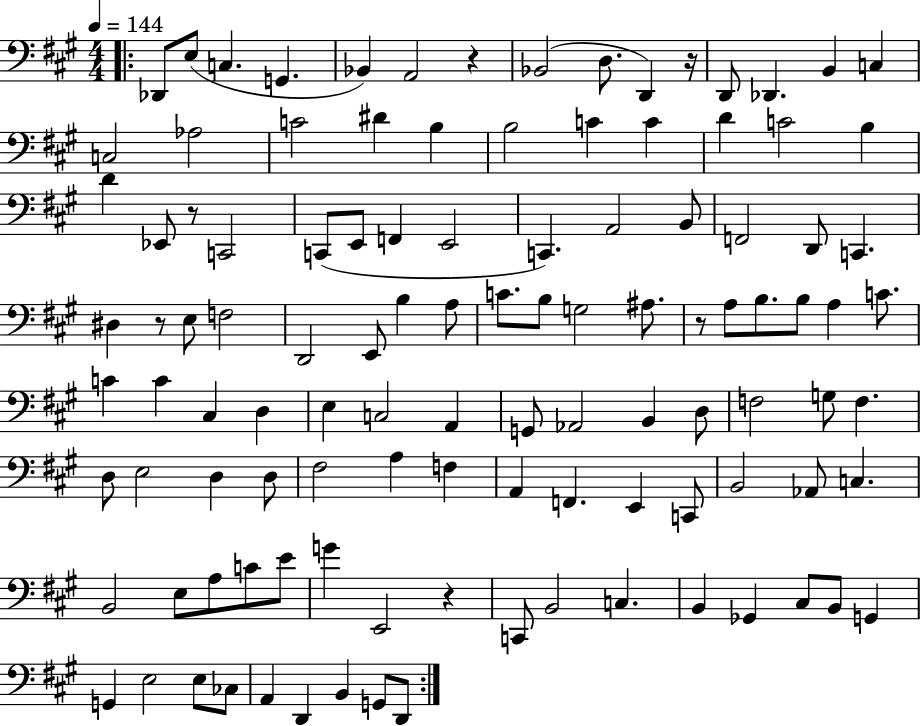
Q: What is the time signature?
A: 4/4